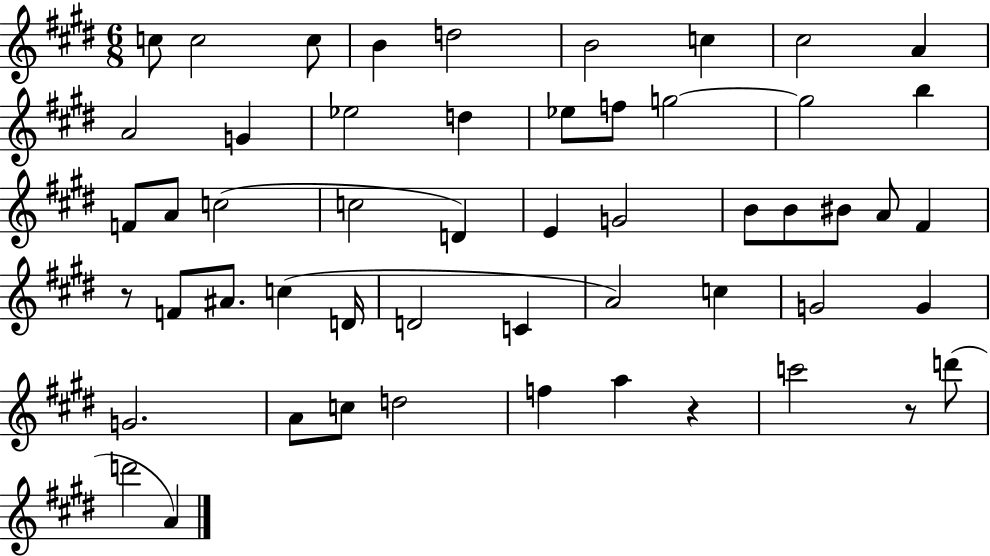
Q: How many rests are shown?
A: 3